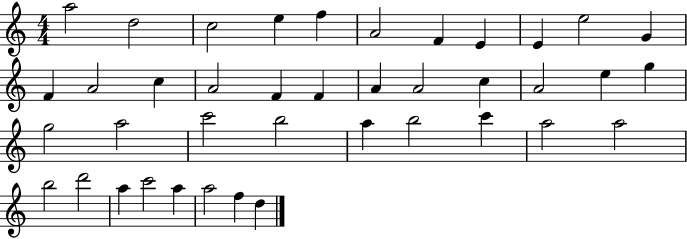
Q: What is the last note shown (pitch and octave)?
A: D5